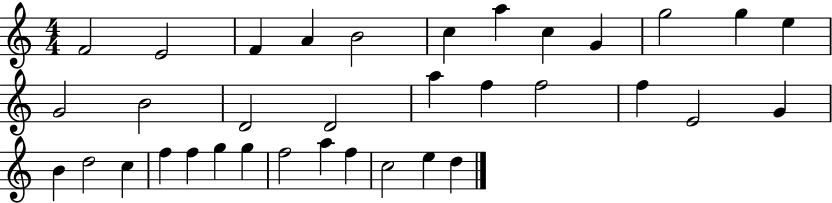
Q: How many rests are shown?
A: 0